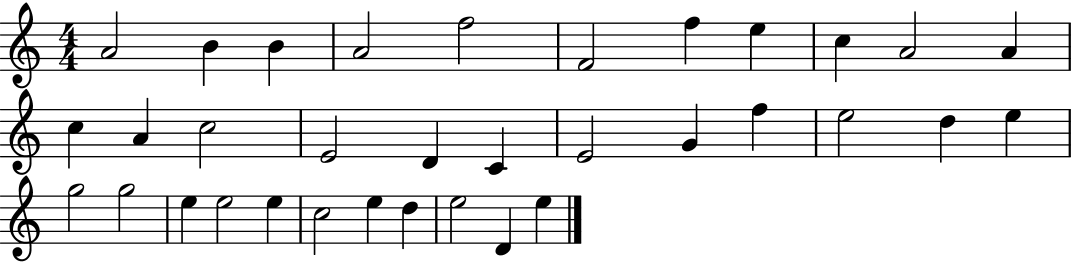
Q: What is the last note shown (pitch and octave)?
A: E5